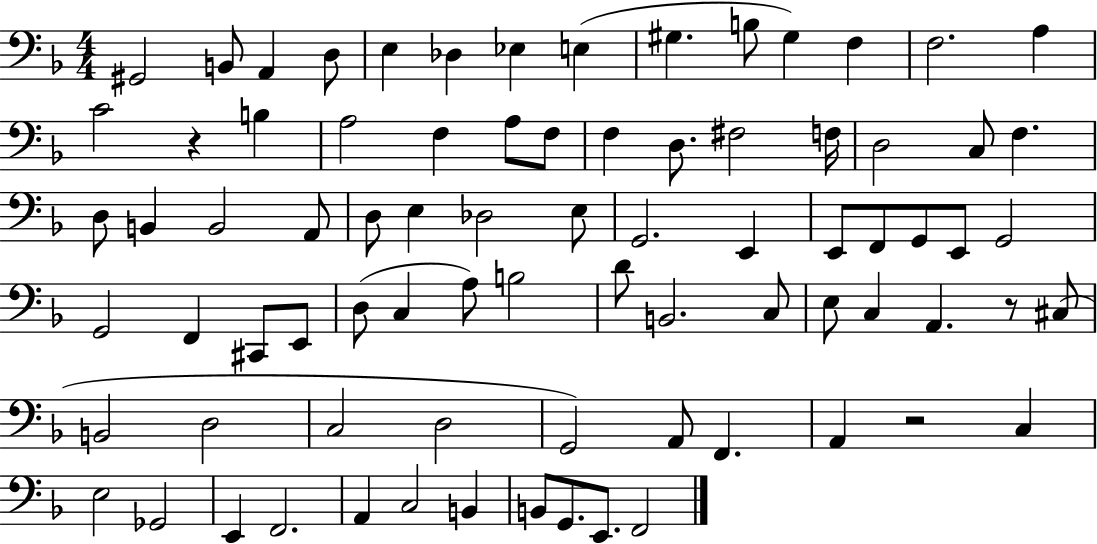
X:1
T:
M:4/4
L:1/8
K:F clef=bass
^G,,4 =B,, A,,2 D, | E,2 _D,2 _E,2 (=E,2 | ^G,3 =B, ^G,2) F,2 | F,6 A,2 |
C4 z2 =B,2 | A,4 F,2 A, F, | F,2 D,3/2 ^F,4 =F,/2 | D,4 C, F,3 |
D, =B,,2 =B,,4 A,, | D, E,2 _D,4 E, | G,,6 E,,2 | E,, F,, G,, E,, G,,4 |
G,,4 F,,2 ^C,, E,, | (D, C,2 A,) =B,4 | D =B,,6 C, | E, C,2 A,,3 z (^C, |
=B,,4 D,4 | C,4 D,4 | G,,4) A,, F,,3 | A,,2 z4 C,2 |
E,4 _G,,4 | E,,2 F,,6 | A,,2 C,4 =B,,2 | =B,, G,,3/2 E,,3/2 F,,4 |]